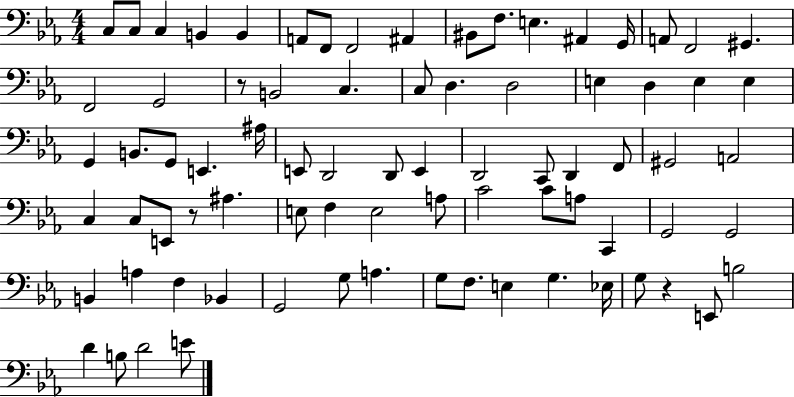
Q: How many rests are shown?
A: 3